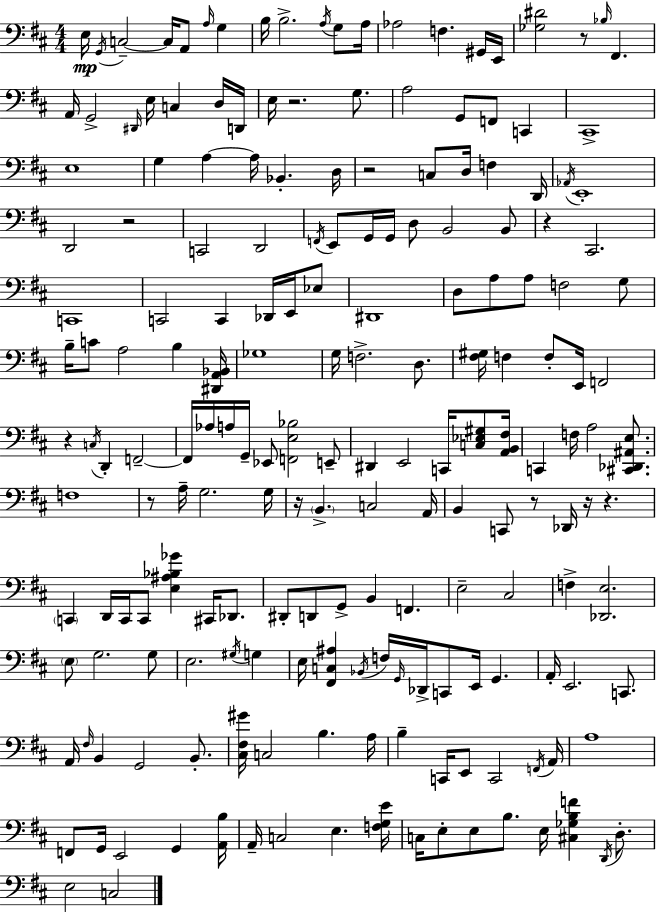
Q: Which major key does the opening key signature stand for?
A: D major